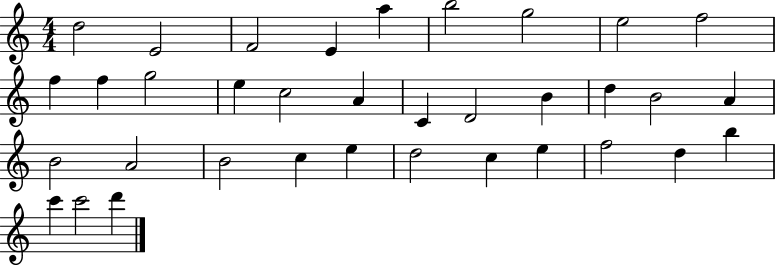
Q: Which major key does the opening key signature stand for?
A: C major